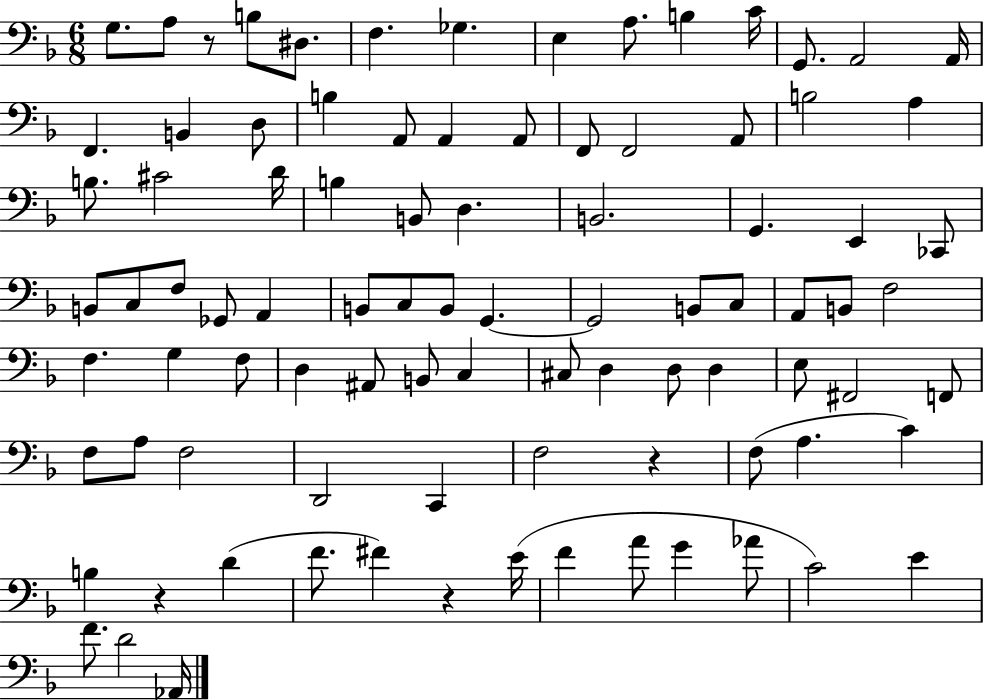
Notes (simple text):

G3/e. A3/e R/e B3/e D#3/e. F3/q. Gb3/q. E3/q A3/e. B3/q C4/s G2/e. A2/h A2/s F2/q. B2/q D3/e B3/q A2/e A2/q A2/e F2/e F2/h A2/e B3/h A3/q B3/e. C#4/h D4/s B3/q B2/e D3/q. B2/h. G2/q. E2/q Cb2/e B2/e C3/e F3/e Gb2/e A2/q B2/e C3/e B2/e G2/q. G2/h B2/e C3/e A2/e B2/e F3/h F3/q. G3/q F3/e D3/q A#2/e B2/e C3/q C#3/e D3/q D3/e D3/q E3/e F#2/h F2/e F3/e A3/e F3/h D2/h C2/q F3/h R/q F3/e A3/q. C4/q B3/q R/q D4/q F4/e. F#4/q R/q E4/s F4/q A4/e G4/q Ab4/e C4/h E4/q F4/e. D4/h Ab2/s